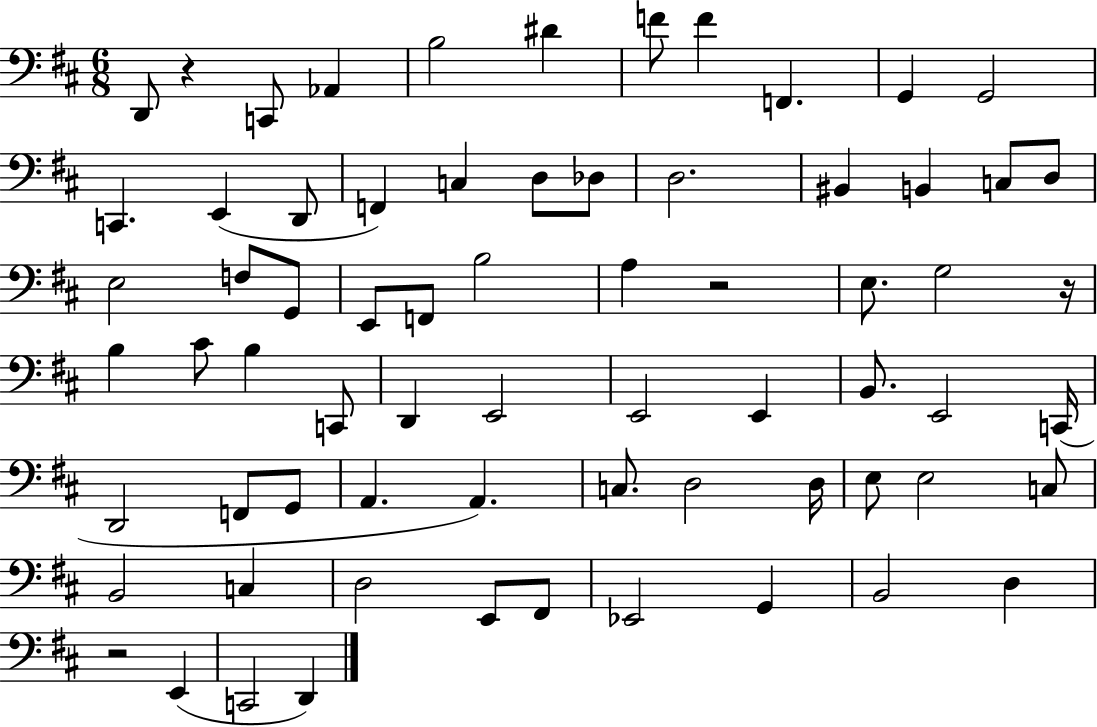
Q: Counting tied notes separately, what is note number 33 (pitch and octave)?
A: C#4